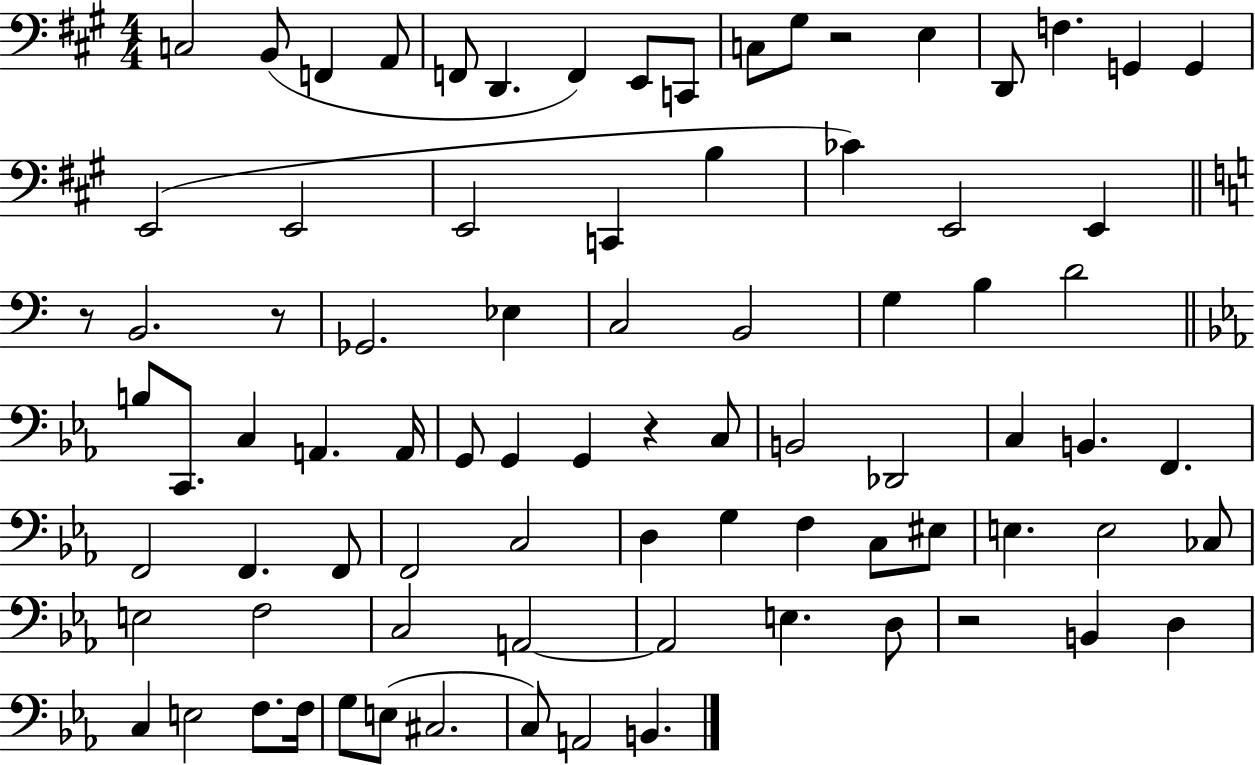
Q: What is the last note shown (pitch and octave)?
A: B2